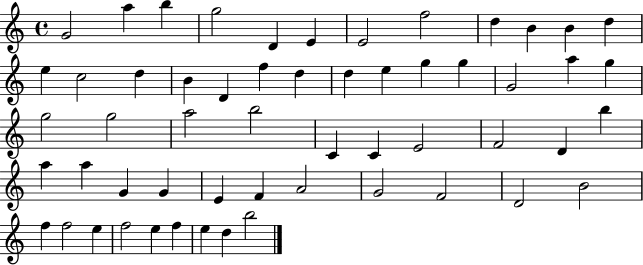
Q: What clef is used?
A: treble